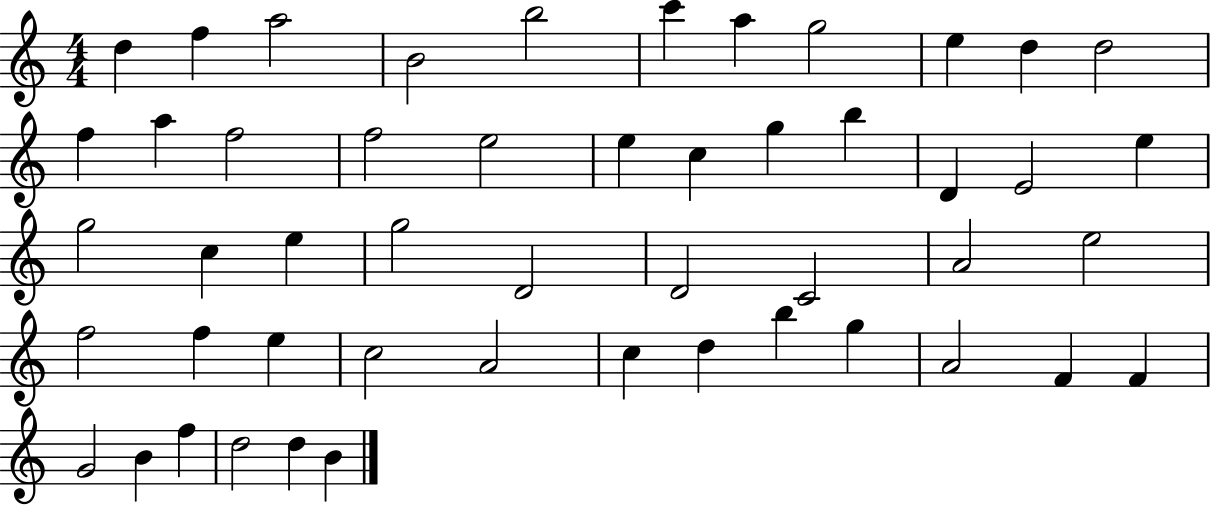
X:1
T:
M:4/4
L:1/8
K:C
d2 f2 a4 | B4 b4 | c'2 a2 g4 | e2 d2 d4 |
f2 a2 f4 | f4 e4 | e2 c2 g2 b2 | D2 E4 e2 |
g4 c2 e2 | g4 D4 | D4 C4 | A4 e4 |
f4 f2 e2 | c4 A4 | c2 d2 b2 g2 | A4 F2 F2 |
G4 B2 f2 | d4 d2 B2 |]